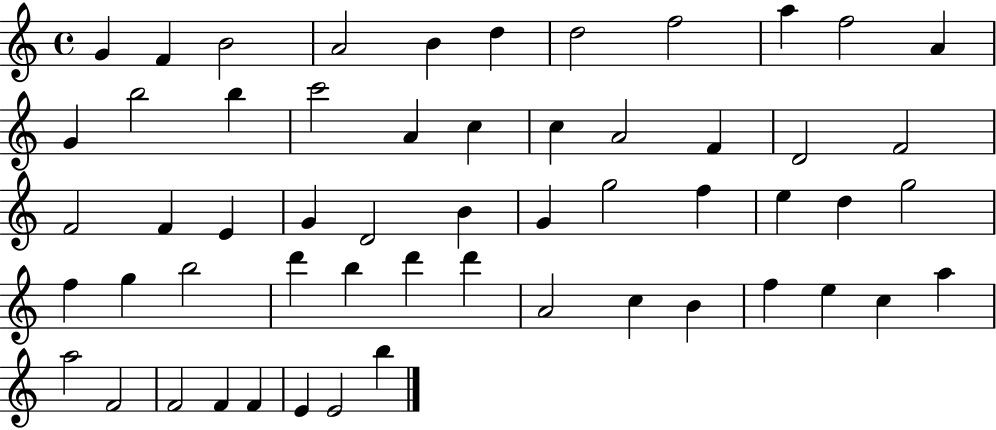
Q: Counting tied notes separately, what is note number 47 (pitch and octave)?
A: C5